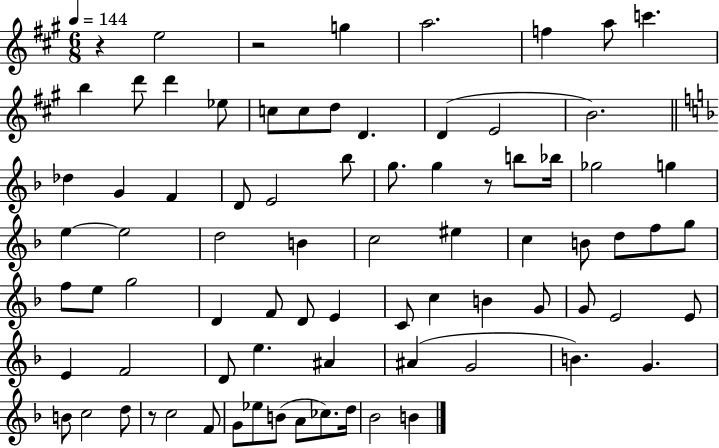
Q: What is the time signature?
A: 6/8